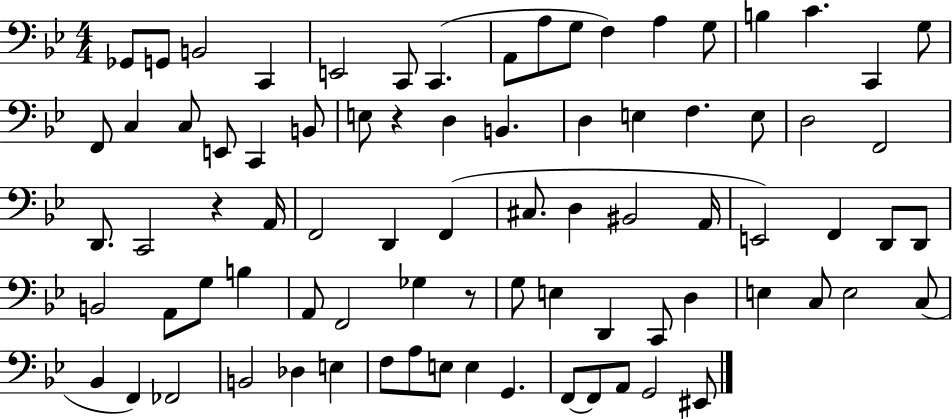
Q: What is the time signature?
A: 4/4